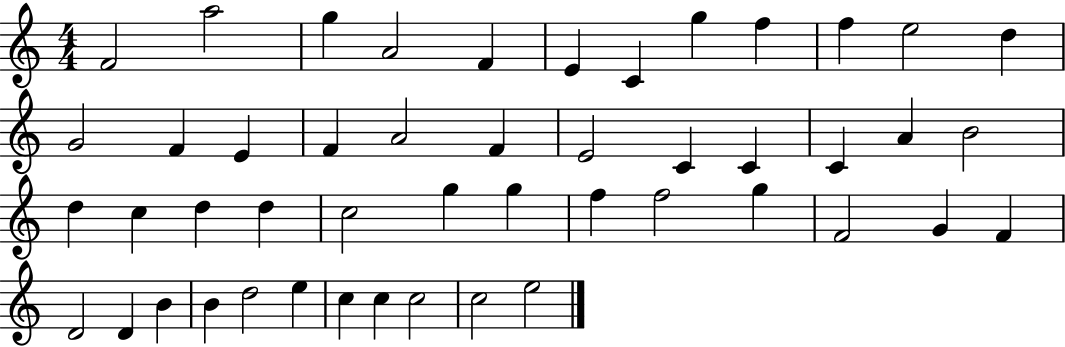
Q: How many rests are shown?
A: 0